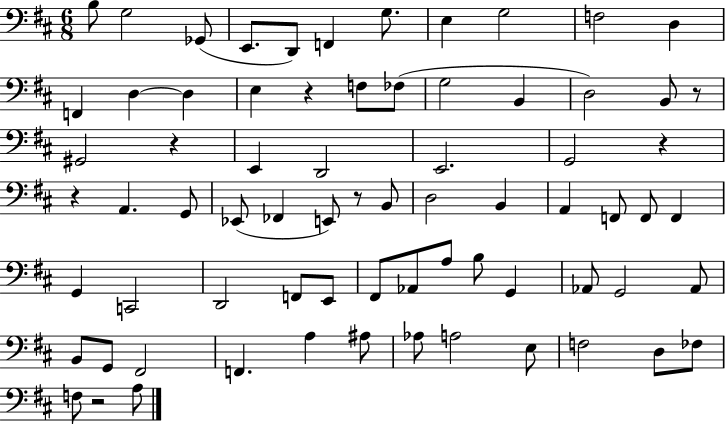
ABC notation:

X:1
T:
M:6/8
L:1/8
K:D clef=bass
B, G,4 (_G,, | E,,3/2 D,,) =F,,2 G,3/2 | E,2 G,4 | =F,4 D,2 |
=F,,2 D,2- D,2 | E,2 z2 =F, (_F, | G,4 B,,2 | D,4) B,, z |
^G,,4 z2 | E,,2 D,,4 | E,,6 | G,,4 z2 |
z2 A,,3 G,, | (_E,, _F,,2 =E,,) z B,, | D,4 B,,2 | A,,2 =F,, =F,, =F,,2 |
G,,2 =C,,4 | D,,4 =F,, E,, | F,, _A,, =A, B, G,,2 | _A,, G,,4 _A,, |
B,, G,, F,,4 | =F,,3 A,2 ^A, | _A, =A,4 E, | =F,4 D, _F, |
=F, z4 A, |]